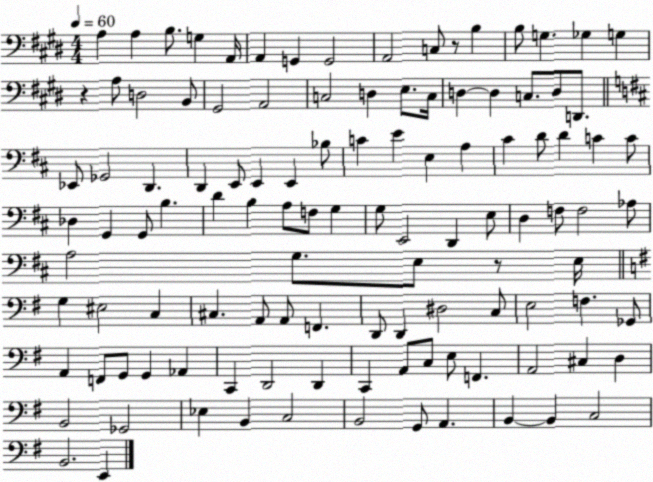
X:1
T:
M:4/4
L:1/8
Q:1/4=60
K:E clef=bass
A,2 A,2 B,3/2 =G,2 A,,/2 | A,,2 =G,,2 =G,,4 | A,,4 =C, z B,2 | B, =G,3 _G,2 =G,2 |
z2 A, =D,4 B,, | G,,4 A,,4 | =C,4 =D,2 E,3/2 =C,/2 | =D,2- =D,2 =C,3/2 =D, =D,,3/2 ||
K:D clef=bass
_E,, _G,,4 D,,3 | D,,2 E,, E,,2 E,,2 _B, | =C2 E2 E,2 A,2 | C2 D D2 =C2 =C |
_D,2 G,,2 G,, B,3 | D2 B,2 A, =F, G,2 | G, E,,4 D,,2 E, | D,2 =F, =F,4 _A, |
A,4 G,3/2 E, z E,/2 ||
K:G clef=bass
G,2 ^E,4 C,2 | ^C,3 A,, A,, =F,,3 | D,, D,,2 ^D,4 C, | E,4 =F,3 _G,, |
A,,2 =F,, G,, G,,2 _A,,2 | C,,2 D,,4 D,,2 | C,,2 A,, C, E, =F,,3 | A,,4 ^C,2 D,2 |
B,,4 _G,,4 | _E,2 B,,2 C,4 | B,,4 G,, A,,3 | B,,2- B,,2 C,4 |
B,,6 E,,2 |]